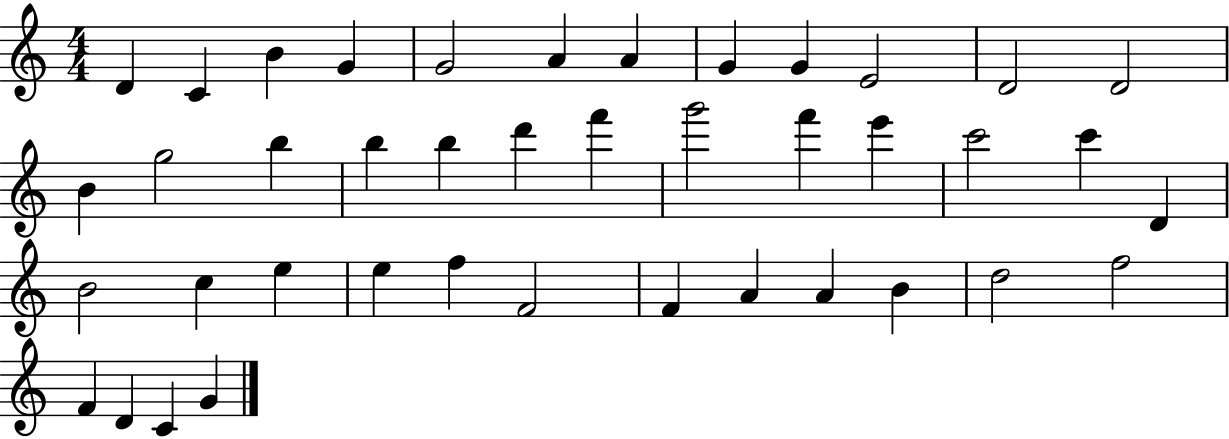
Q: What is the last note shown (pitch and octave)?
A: G4